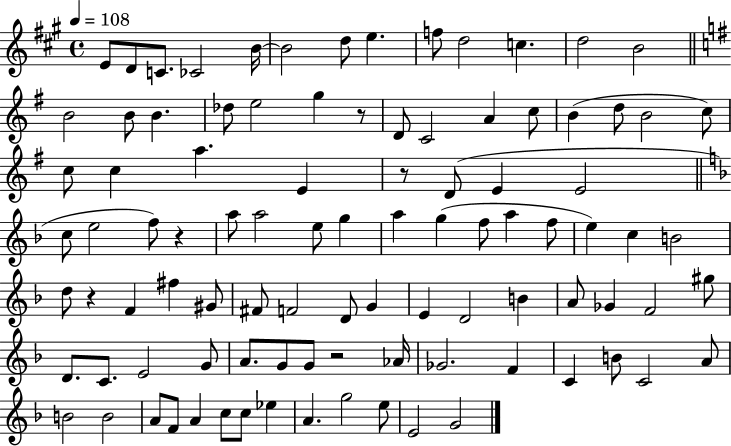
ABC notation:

X:1
T:
M:C
L:1/8
Q:1/4=108
K:A
E D =C3/2 _C4 B/2- | B4 d e3 | =f d4 =c3 | d4 B4 ||
K:G
B4 B B3 | _d e4 g2 z | D C4 A2 c | (B2 d B4 c) |
c c2 a3 E2 | z (D E2 E4 ||
K:Dm
c e4 f) z2 | a a4 e g2 | a2 (g2 f a2 f | e2) c2 =B4 |
d z2 F2 ^f2 ^G | ^F =F4 D G2 | E2 D4 =B2 | A _G2 F4 ^g |
D3/2 C3/2 E4 G | A3/2 G G z4 _A/2 | _G6 F2 | C2 =B C4 A |
=B4 =B4 | A F A2 c c _e2 | A3 g4 e | E4 G4 |]